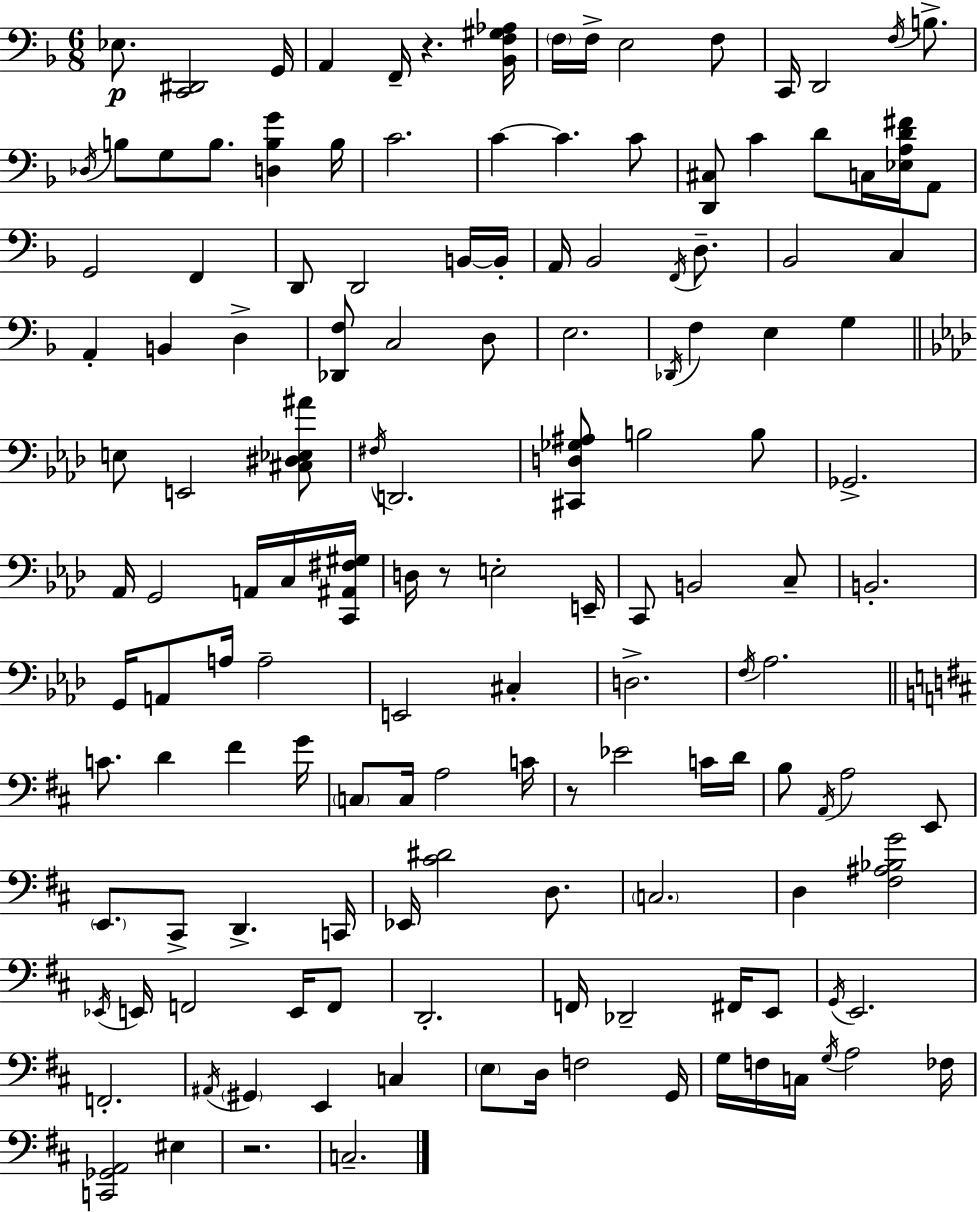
{
  \clef bass
  \numericTimeSignature
  \time 6/8
  \key f \major
  ees8.\p <c, dis,>2 g,16 | a,4 f,16-- r4. <bes, f gis aes>16 | \parenthesize f16 f16-> e2 f8 | c,16 d,2 \acciaccatura { f16 } b8.-> | \break \acciaccatura { des16 } b8 g8 b8. <d b g'>4 b16 | c'2. | c'4~ c'4. c'8 | <d, cis>8 c'4 d'8 c16 <ees a d' fis'>16 a,8 | \break g,2 f,4 | d,8 d,2 b,16~ b,16-. | a,16 bes,2 \acciaccatura { f,16 } d8.-- | bes,2 c4 | \break a,4-. b,4 d4-> | <des, f>8 c2 d8 | e2. | \acciaccatura { des,16 } f4 e4 g4 | \break \bar "||" \break \key aes \major e8 e,2 <cis dis ees ais'>8 | \acciaccatura { fis16 } d,2. | <cis, d ges ais>8 b2 b8 | ges,2.-> | \break aes,16 g,2 a,16 c16 <c, ais, fis gis>16 | d16 r8 e2-. e,16-- | c,8 b,2 c8-- | b,2.-. | \break g,16 a,8 a16 a2-- | e,2 cis4-. | d2.-> | \acciaccatura { f16 } aes2. | \break \bar "||" \break \key b \minor c'8. d'4 fis'4 g'16 | \parenthesize c8 c16 a2 c'16 | r8 ees'2 c'16 d'16 | b8 \acciaccatura { a,16 } a2 e,8 | \break \parenthesize e,8. cis,8-> d,4.-> c,16 | ees,16 <cis' dis'>2 d8. | \parenthesize c2. | d4 <fis ais bes g'>2 | \break \acciaccatura { ees,16 } e,16 f,2 e,16 f,8 | d,2.-. | f,16 des,2-- fis,16 e,8 | \acciaccatura { g,16 } e,2. | \break f,2.-. | \acciaccatura { ais,16 } \parenthesize gis,4 e,4 c4 | \parenthesize e8 d16 f2 g,16 | g16 f16 c16 \acciaccatura { g16 } a2 fes16 | \break <c, ges, a,>2 eis4 | r2. | c2.-- | \bar "|."
}